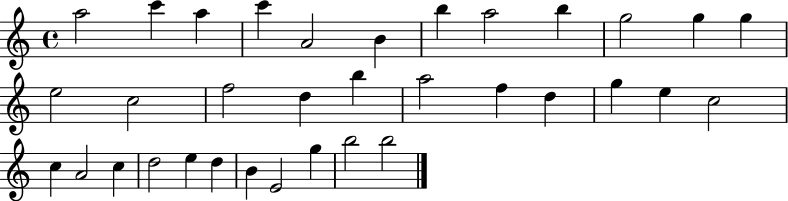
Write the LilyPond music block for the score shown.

{
  \clef treble
  \time 4/4
  \defaultTimeSignature
  \key c \major
  a''2 c'''4 a''4 | c'''4 a'2 b'4 | b''4 a''2 b''4 | g''2 g''4 g''4 | \break e''2 c''2 | f''2 d''4 b''4 | a''2 f''4 d''4 | g''4 e''4 c''2 | \break c''4 a'2 c''4 | d''2 e''4 d''4 | b'4 e'2 g''4 | b''2 b''2 | \break \bar "|."
}